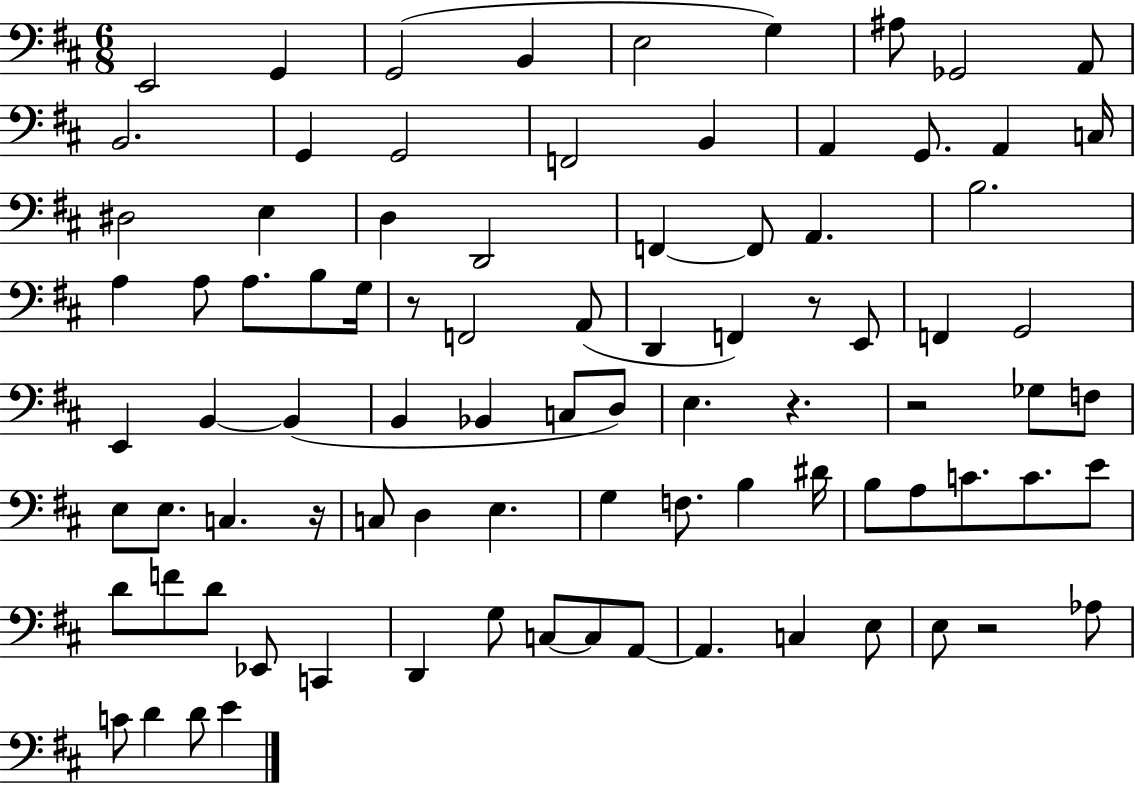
X:1
T:
M:6/8
L:1/8
K:D clef=bass
E,,4 G,,2 | (G,,4 B,,2 | E,4 G,2) | ^A, _G,,4 =A,, |
B,,6 | G,,2 G,,4 | =F,,4 B,,2 | A,,2 G,,3/2 A,,2 =C,/2 |
^D,4 E,2 | D,2 D,,4 | =F,,2- =F,, A,,3 | B,6 |
A,2 A, A,3/2 B, G,/2 | z =F,,4 (A,, | D,,2 =F,,2) z E,, | =F,,2 G,,4 |
E,,2 B,,2- (B,,2 | B,,2 _B,,2 =C, D,) | E,3 z3 | z4 _G, =F, |
E, E,3/2 =C,3 z/2 | =C, D,2 E,3 | G,2 =F,3/2 B,2 ^D/2 | B, A, =C3/2 =C3/2 E |
D =F D _E,, =C,,2 | D,,2 G, =C,- =C, A,,- | A,,3 =C,2 E, | E, z4 _A, |
=C D2 D E2 |]